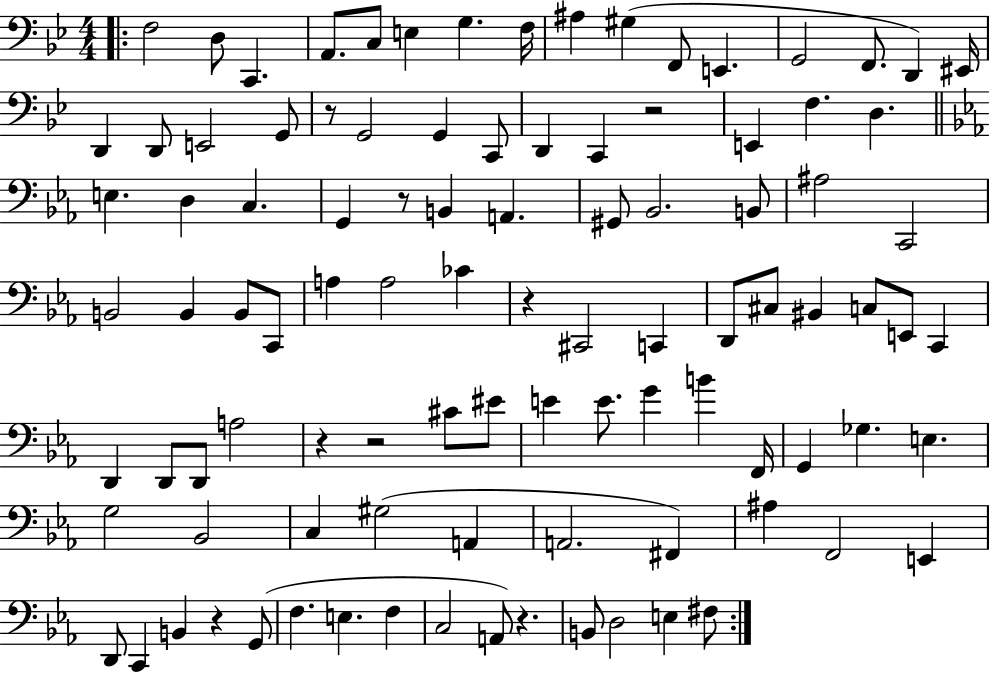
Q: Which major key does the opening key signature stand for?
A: Bb major